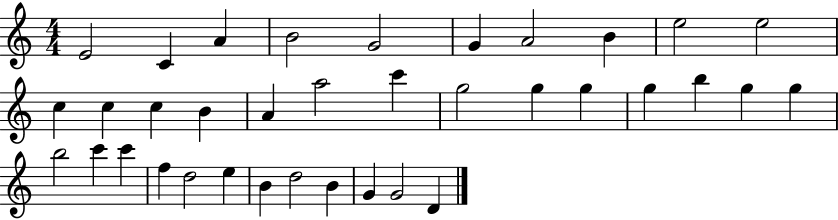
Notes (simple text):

E4/h C4/q A4/q B4/h G4/h G4/q A4/h B4/q E5/h E5/h C5/q C5/q C5/q B4/q A4/q A5/h C6/q G5/h G5/q G5/q G5/q B5/q G5/q G5/q B5/h C6/q C6/q F5/q D5/h E5/q B4/q D5/h B4/q G4/q G4/h D4/q